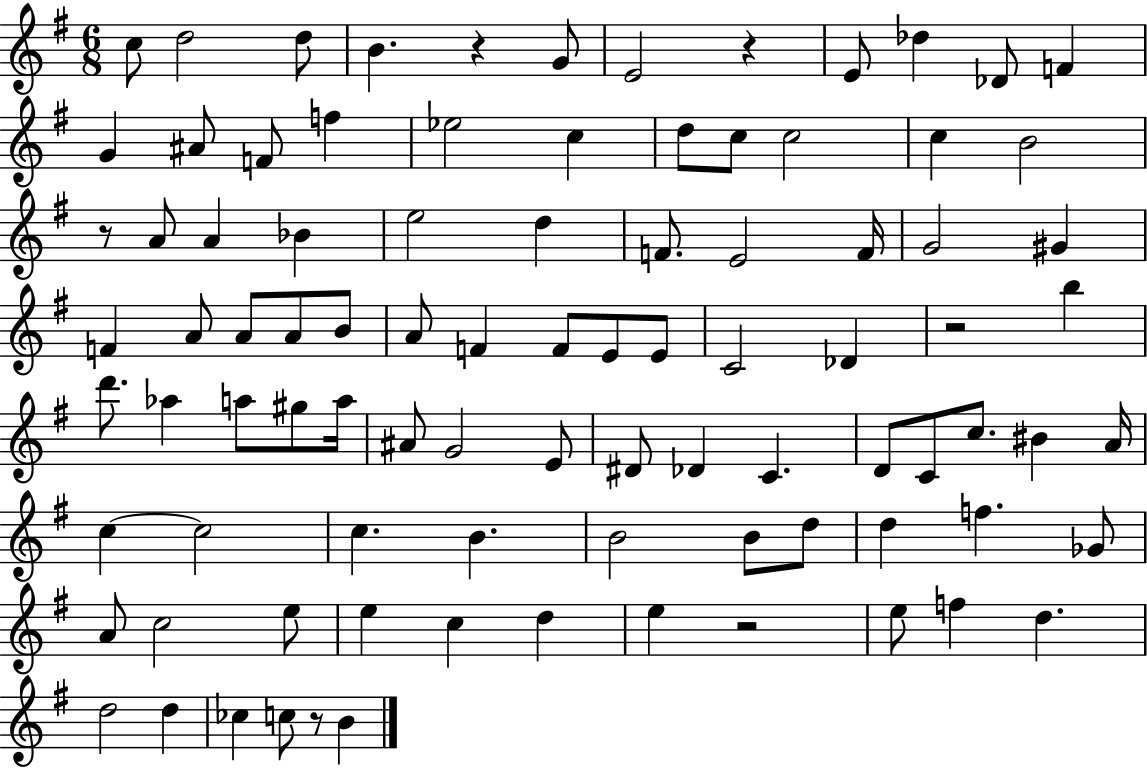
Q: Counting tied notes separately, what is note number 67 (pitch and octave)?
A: D5